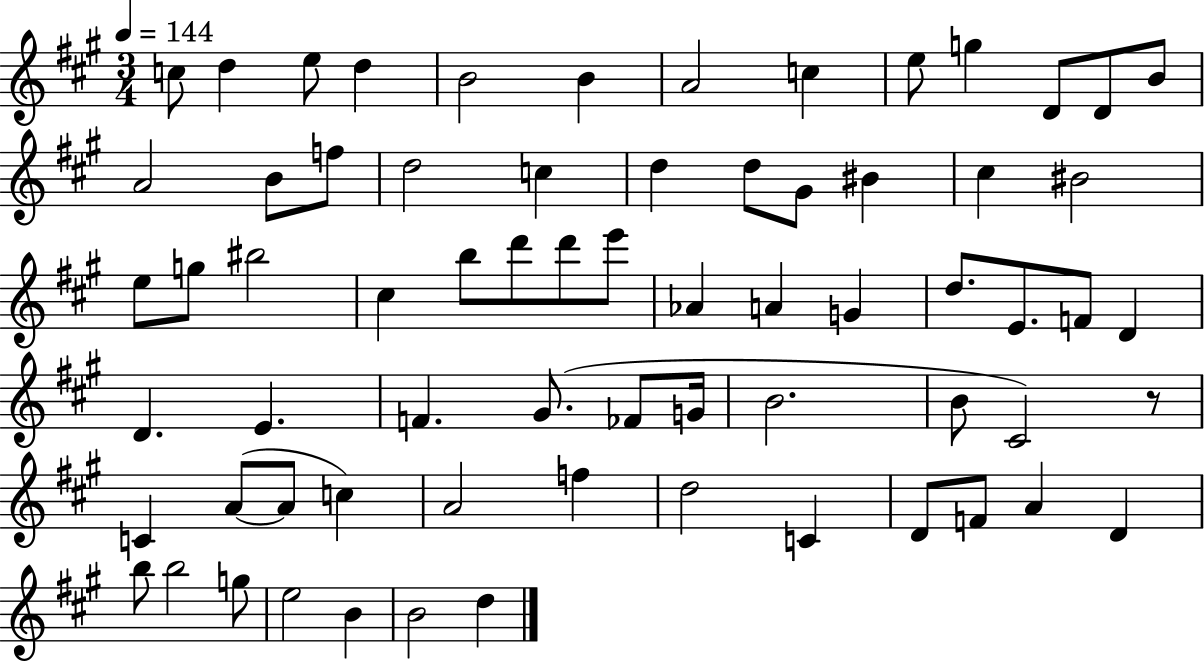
X:1
T:
M:3/4
L:1/8
Q:1/4=144
K:A
=c d2 e d2 | B4 B2 | A4 =c2 | e =g2 D D B |
A4 B =f | d4 =c2 | d2 d G ^B2 | c2 ^B4 |
e =g ^b4 | c2 b d' d' e' | _A2 =A2 =G2 | d3/2 E3/2 =F D2 |
D3 E3 | =F3 (G3/2 _F =G/2 | B6 | B C4) z |
=C2 (A- A =c2) | A4 =f2 | d4 =C2 | D =F A2 D2 |
b b4 =g | e4 B2 | B4 d2 |]